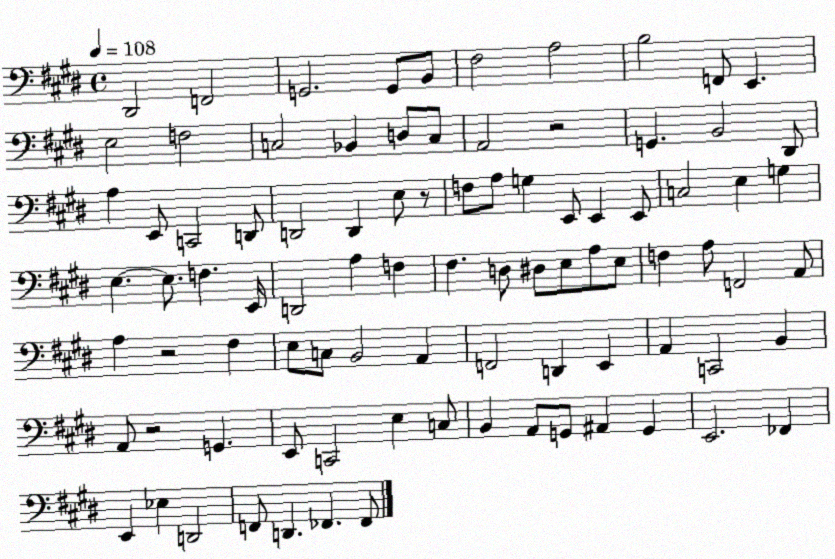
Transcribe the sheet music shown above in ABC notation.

X:1
T:
M:C
L:1/8
Q:1/4=108
K:E clef=bass
D,,4 =F,,4 | =G,,6 =G,, B,, | F,4 A,4 | B,4 =F,, E,,3 |
E,4 =F,4 | =C,4 _B,,2 =D, =C, | A,,4 z4 | =G,,3 B,,4 D,, |
A,2 E,, =C,,4 =D,, | =D,,4 =D,,2 E, z | =F, A, =G,2 E,, E,,2 E,, | =C,4 E,2 =G,2 |
E,3- E,3/2 =F,3 E,,/2 | =D,,4 A,2 =F,2 | F,3 =D, ^D, E, A, E, | =F,2 A, =F,,4 A,, |
A,2 z4 F,2 | E, =C, B,,4 A,,2 | =F,,4 =D,,2 E,,2 | A,,2 =C,,4 B,,2 |
A,, z4 =G,,3 | E,, =C,,4 E,2 =C, | B,,2 A,, =G,, ^A,,2 =G,,2 | E,,6 _F,,2 |
E,,2 _E,2 =D,,4 | =F,, =D,,3 _F,,3 _F,, |]